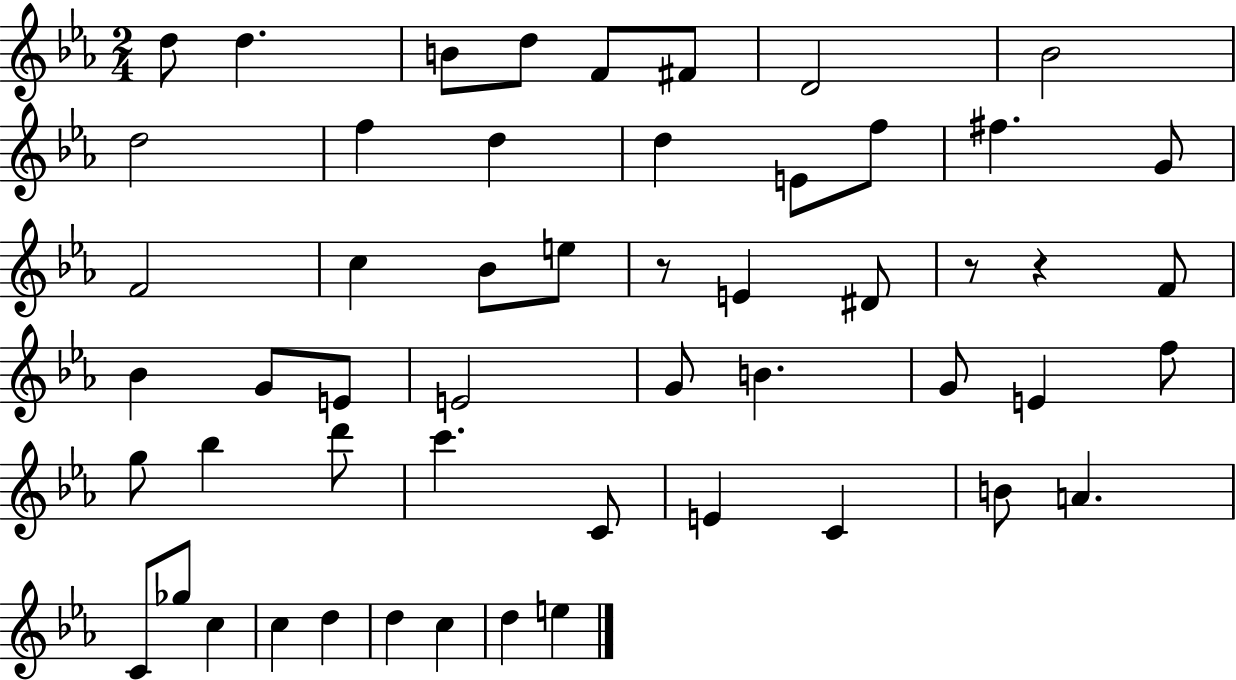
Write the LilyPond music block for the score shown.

{
  \clef treble
  \numericTimeSignature
  \time 2/4
  \key ees \major
  d''8 d''4. | b'8 d''8 f'8 fis'8 | d'2 | bes'2 | \break d''2 | f''4 d''4 | d''4 e'8 f''8 | fis''4. g'8 | \break f'2 | c''4 bes'8 e''8 | r8 e'4 dis'8 | r8 r4 f'8 | \break bes'4 g'8 e'8 | e'2 | g'8 b'4. | g'8 e'4 f''8 | \break g''8 bes''4 d'''8 | c'''4. c'8 | e'4 c'4 | b'8 a'4. | \break c'8 ges''8 c''4 | c''4 d''4 | d''4 c''4 | d''4 e''4 | \break \bar "|."
}